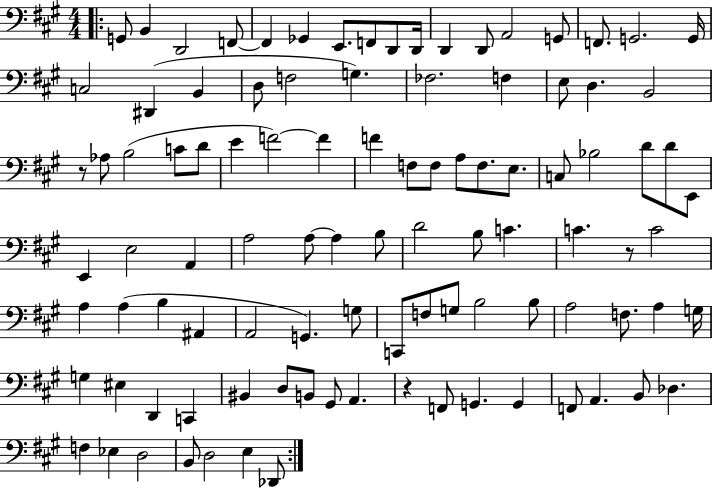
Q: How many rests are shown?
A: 3